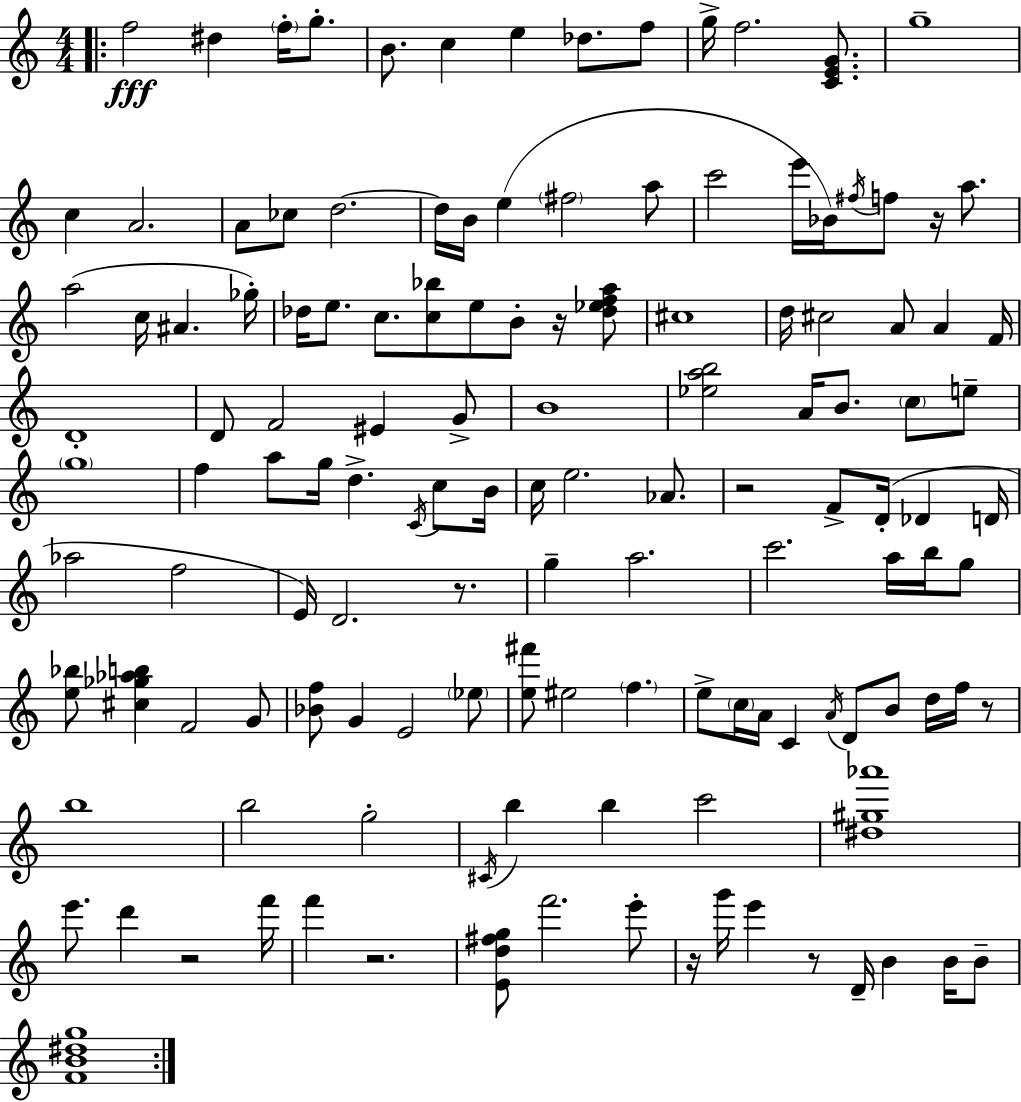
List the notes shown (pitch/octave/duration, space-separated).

F5/h D#5/q F5/s G5/e. B4/e. C5/q E5/q Db5/e. F5/e G5/s F5/h. [C4,E4,G4]/e. G5/w C5/q A4/h. A4/e Cb5/e D5/h. D5/s B4/s E5/q F#5/h A5/e C6/h E6/s Bb4/s {F#5/s} F5/e R/s A5/e. A5/h C5/s A#4/q. Gb5/s Db5/s E5/e. C5/e. [C5,Bb5]/e E5/e B4/e R/s [Db5,Eb5,F5,A5]/e C#5/w D5/s C#5/h A4/e A4/q F4/s D4/w D4/e F4/h E#4/q G4/e B4/w [Eb5,A5,B5]/h A4/s B4/e. C5/e E5/e G5/w F5/q A5/e G5/s D5/q. {C4/s} C5/e B4/s C5/s E5/h. Ab4/e. R/h F4/e D4/s Db4/q D4/s Ab5/h F5/h E4/s D4/h. R/e. G5/q A5/h. C6/h. A5/s B5/s G5/e [E5,Bb5]/e [C#5,Gb5,Ab5,B5]/q F4/h G4/e [Bb4,F5]/e G4/q E4/h Eb5/e [E5,F#6]/e E#5/h F5/q. E5/e C5/s A4/s C4/q {A4/s} D4/e B4/e D5/s F5/s R/e B5/w B5/h G5/h {C#4/s} B5/q B5/q C6/h [D#5,G#5,Ab6]/w E6/e. D6/q R/h F6/s F6/q R/h. [E4,D5,F#5,G5]/e F6/h. E6/e R/s G6/s E6/q R/e D4/s B4/q B4/s B4/e [F4,B4,D#5,G5]/w